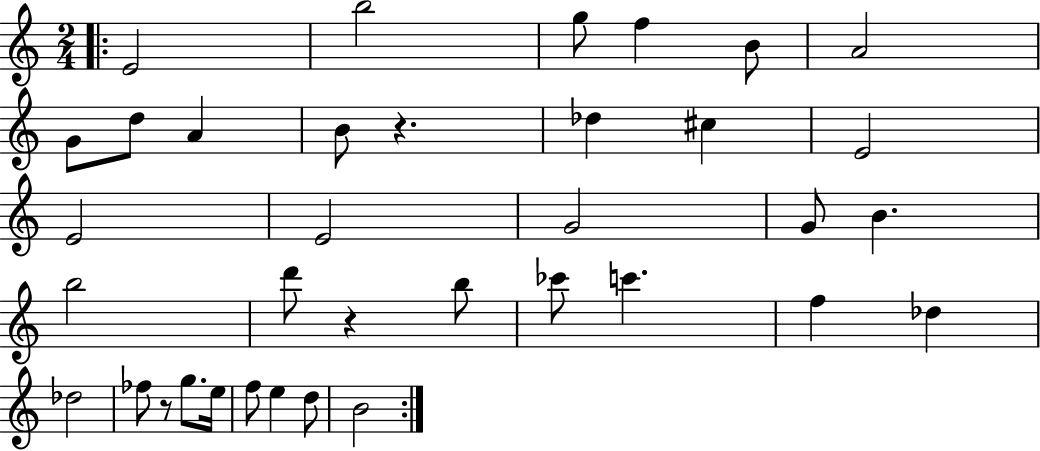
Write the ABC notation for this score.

X:1
T:
M:2/4
L:1/8
K:C
|: E4 | b4 | g f2 B | A4 |
G d A2 | B z3 | _d2 ^c2 | E4 |
E4 | E4 | G4 | G B3 |
b4 | d' z2 b | _c' =c'3 | f2 _d2 |
_d4 | _f z g3/2 e/2 | f e2 d | B4 :|